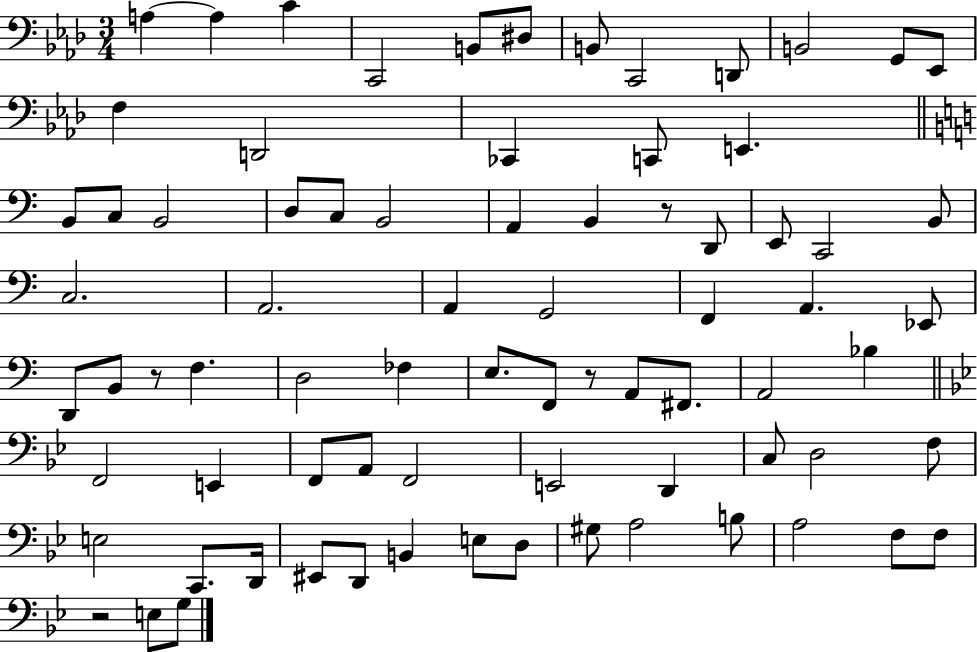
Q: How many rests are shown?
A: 4